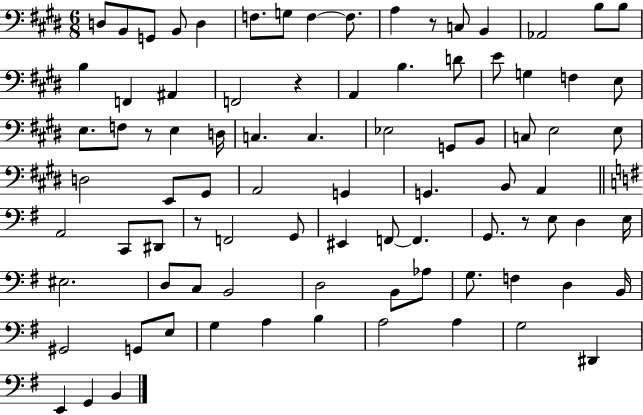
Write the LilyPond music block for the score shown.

{
  \clef bass
  \numericTimeSignature
  \time 6/8
  \key e \major
  d8 b,8 g,8 b,8 d4 | f8. g8 f4~ f8. | a4 r8 c8 b,4 | aes,2 b8 b8 | \break b4 f,4 ais,4 | f,2 r4 | a,4 b4. d'8 | e'8 g4 f4 e8 | \break e8. f8 r8 e4 d16 | c4. c4. | ees2 g,8 b,8 | c8 e2 e8 | \break d2 e,8 gis,8 | a,2 g,4 | g,4. b,8 a,4 | \bar "||" \break \key g \major a,2 c,8 dis,8 | r8 f,2 g,8 | eis,4 f,8~ f,4. | g,8. r8 e8 d4 e16 | \break eis2. | d8 c8 b,2 | d2 b,8 aes8 | g8. f4 d4 b,16 | \break gis,2 g,8 e8 | g4 a4 b4 | a2 a4 | g2 dis,4 | \break e,4 g,4 b,4 | \bar "|."
}